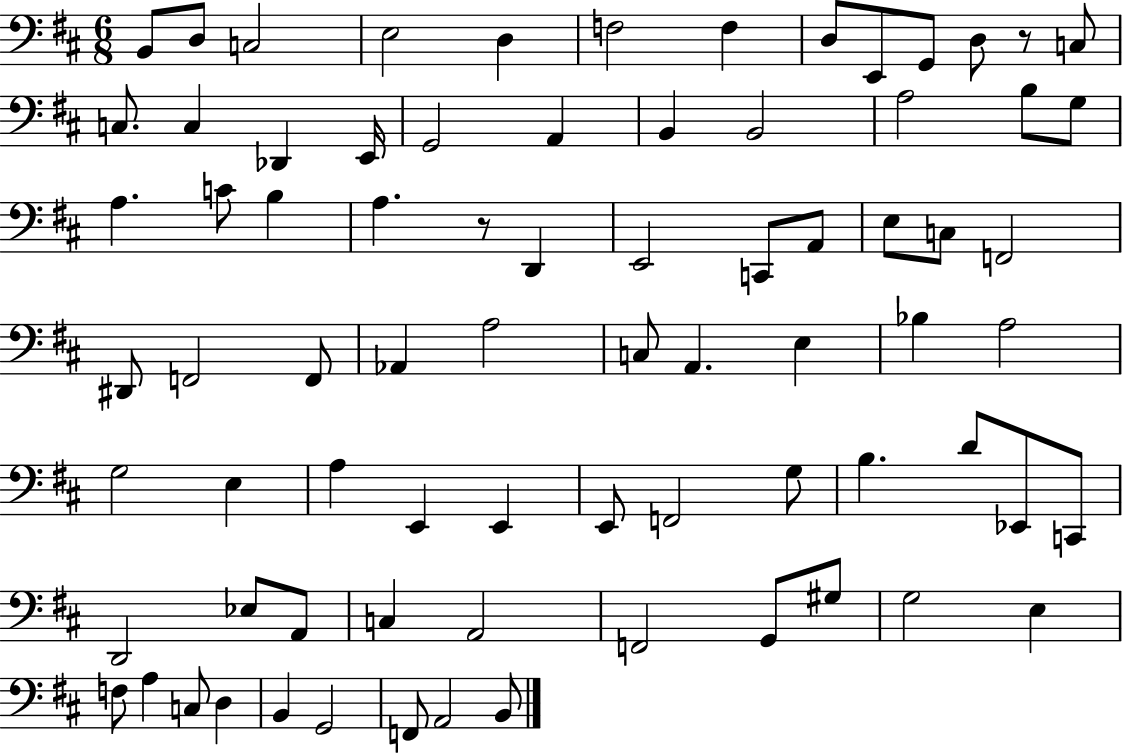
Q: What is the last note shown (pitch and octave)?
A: B2